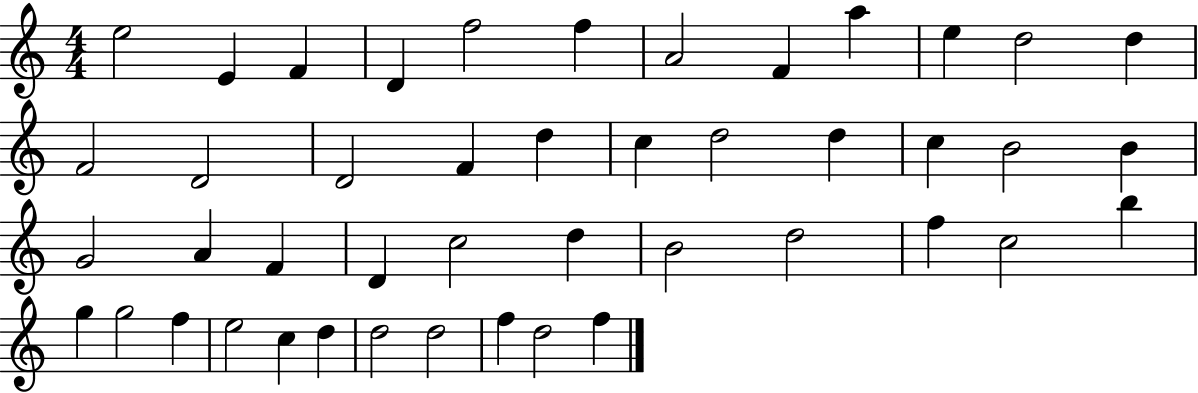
{
  \clef treble
  \numericTimeSignature
  \time 4/4
  \key c \major
  e''2 e'4 f'4 | d'4 f''2 f''4 | a'2 f'4 a''4 | e''4 d''2 d''4 | \break f'2 d'2 | d'2 f'4 d''4 | c''4 d''2 d''4 | c''4 b'2 b'4 | \break g'2 a'4 f'4 | d'4 c''2 d''4 | b'2 d''2 | f''4 c''2 b''4 | \break g''4 g''2 f''4 | e''2 c''4 d''4 | d''2 d''2 | f''4 d''2 f''4 | \break \bar "|."
}